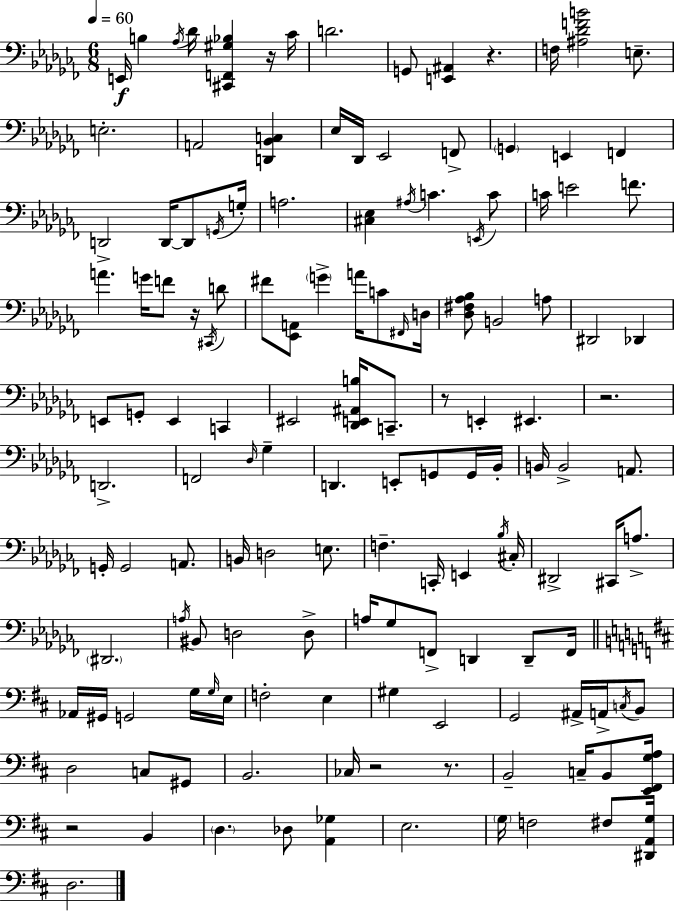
E2/s B3/q {Ab3/s} Db4/s [C#2,F2,G#3,Bb3]/q R/s Cb4/s D4/h. G2/e [E2,A#2]/q R/q. F3/s [A#3,Db4,F4,B4]/h E3/e. E3/h. A2/h [D2,Bb2,C3]/q Eb3/s Db2/s Eb2/h F2/e G2/q E2/q F2/q D2/h D2/s D2/e {G2/s} G3/s A3/h. [C#3,Eb3]/q {A#3/s} C4/q. {E2/s} C4/e C4/s E4/h F4/e. A4/q. G4/s F4/e R/s {C#2/s} D4/e F#4/e [Eb2,A2]/e G4/q A4/s C4/e {F#2/s} D3/s [Db3,F#3,Ab3,Bb3]/e B2/h A3/e D#2/h Db2/q E2/e G2/e E2/q C2/q E#2/h [Db2,E2,A#2,B3]/s C2/e. R/e E2/q E#2/q. R/h. D2/h. F2/h {Db3/s} Gb3/q D2/q. E2/e G2/e G2/s Bb2/s B2/s B2/h A2/e. G2/s G2/h A2/e. B2/s D3/h E3/e. F3/q. C2/s E2/q {Bb3/s} C#3/s D#2/h C#2/s A3/e. D#2/h. {A3/s} B#2/e D3/h D3/e A3/s Gb3/e F2/e D2/q D2/e F2/s Ab2/s G#2/s G2/h G3/s {G3/s} E3/s F3/h E3/q G#3/q E2/h G2/h A#2/s A2/s {C3/s} B2/e D3/h C3/e G#2/e B2/h. Cb3/s R/h R/e. B2/h C3/s B2/e [E2,F#2,G3,A3]/s R/h B2/q D3/q. Db3/e [A2,Gb3]/q E3/h. G3/s F3/h F#3/e [D#2,A2,G3]/s D3/h.